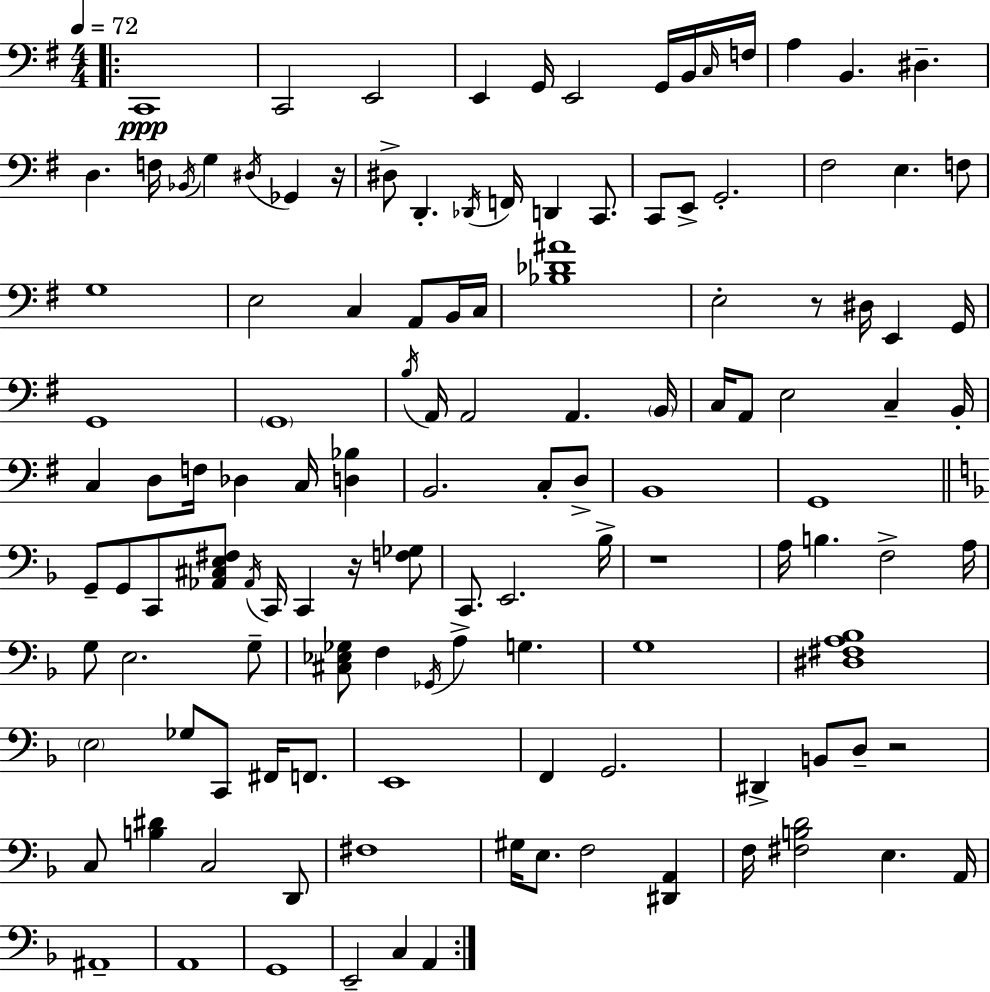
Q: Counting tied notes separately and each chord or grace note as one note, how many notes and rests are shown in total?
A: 125